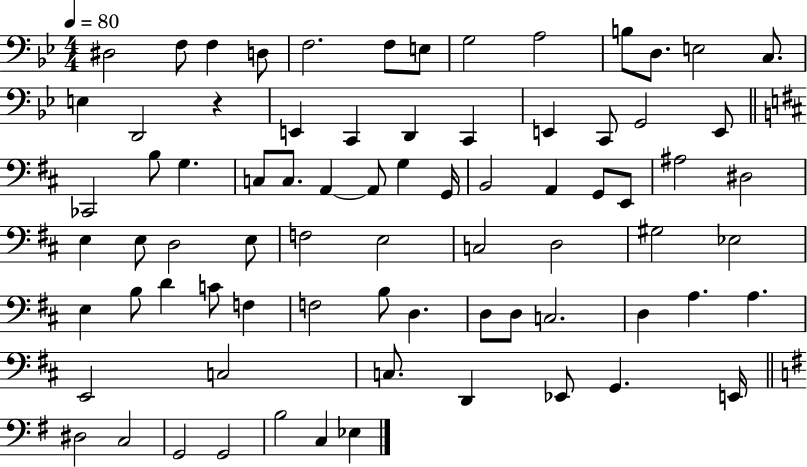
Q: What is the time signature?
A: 4/4